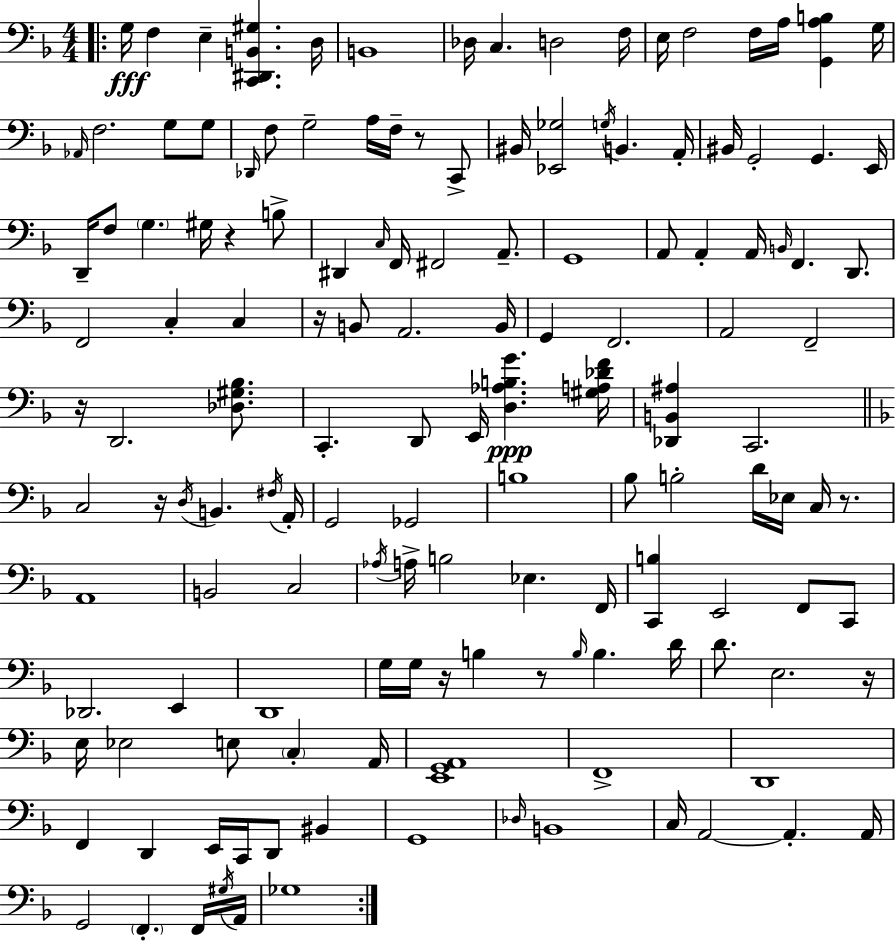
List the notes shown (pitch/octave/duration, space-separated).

G3/s F3/q E3/q [C2,D#2,B2,G#3]/q. D3/s B2/w Db3/s C3/q. D3/h F3/s E3/s F3/h F3/s A3/s [G2,A3,B3]/q G3/s {Ab2/s} F3/h. G3/e G3/e {Db2/s} F3/e G3/h A3/s F3/s R/e C2/e B#2/s [Eb2,Gb3]/h {G3/s} B2/q. A2/s B#2/s G2/h G2/q. E2/s D2/s F3/e G3/q. G#3/s R/q B3/e D#2/q {C3/s} F2/s F#2/h A2/e. G2/w A2/e A2/q A2/s {B2/s} F2/q. D2/e. F2/h C3/q C3/q R/s B2/e A2/h. B2/s G2/q F2/h. A2/h F2/h R/s D2/h. [Db3,G#3,Bb3]/e. C2/q. D2/e E2/s [D3,Ab3,B3,G4]/q. [G#3,A3,Db4,F4]/s [Db2,B2,A#3]/q C2/h. C3/h R/s {D3/s} B2/q. {F#3/s} A2/s G2/h Gb2/h B3/w Bb3/e B3/h D4/s Eb3/s C3/s R/e. A2/w B2/h C3/h {Ab3/s} A3/s B3/h Eb3/q. F2/s [C2,B3]/q E2/h F2/e C2/e Db2/h. E2/q D2/w G3/s G3/s R/s B3/q R/e {B3/s} B3/q. D4/s D4/e. E3/h. R/s E3/s Eb3/h E3/e C3/q A2/s [E2,G2,A2]/w F2/w D2/w F2/q D2/q E2/s C2/s D2/e B#2/q G2/w {Db3/s} B2/w C3/s A2/h A2/q. A2/s G2/h F2/q. F2/s {G#3/s} A2/s Gb3/w